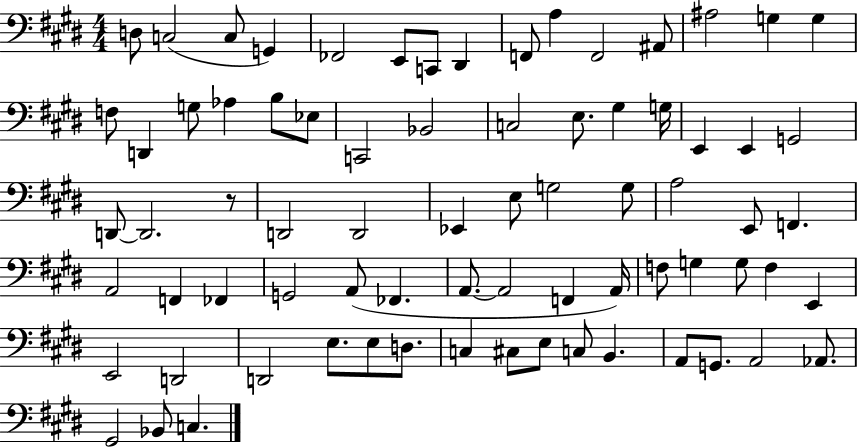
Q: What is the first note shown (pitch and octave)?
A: D3